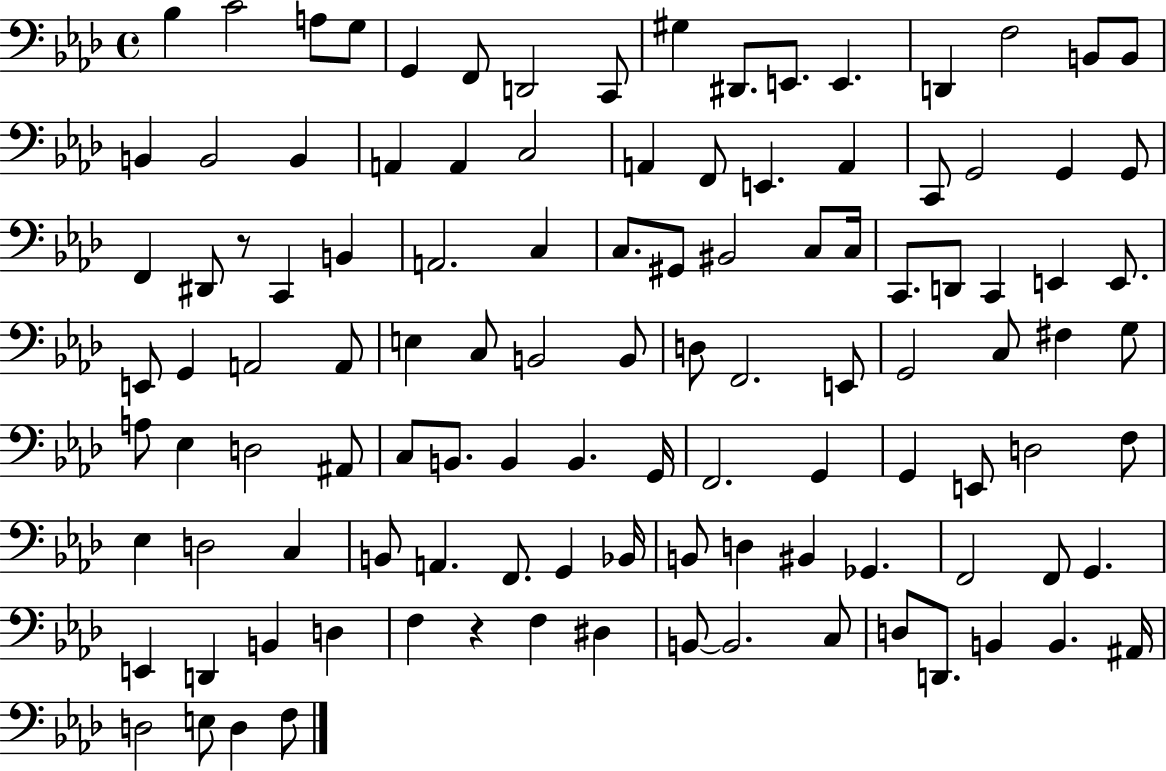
Bb3/q C4/h A3/e G3/e G2/q F2/e D2/h C2/e G#3/q D#2/e. E2/e. E2/q. D2/q F3/h B2/e B2/e B2/q B2/h B2/q A2/q A2/q C3/h A2/q F2/e E2/q. A2/q C2/e G2/h G2/q G2/e F2/q D#2/e R/e C2/q B2/q A2/h. C3/q C3/e. G#2/e B#2/h C3/e C3/s C2/e. D2/e C2/q E2/q E2/e. E2/e G2/q A2/h A2/e E3/q C3/e B2/h B2/e D3/e F2/h. E2/e G2/h C3/e F#3/q G3/e A3/e Eb3/q D3/h A#2/e C3/e B2/e. B2/q B2/q. G2/s F2/h. G2/q G2/q E2/e D3/h F3/e Eb3/q D3/h C3/q B2/e A2/q. F2/e. G2/q Bb2/s B2/e D3/q B#2/q Gb2/q. F2/h F2/e G2/q. E2/q D2/q B2/q D3/q F3/q R/q F3/q D#3/q B2/e B2/h. C3/e D3/e D2/e. B2/q B2/q. A#2/s D3/h E3/e D3/q F3/e